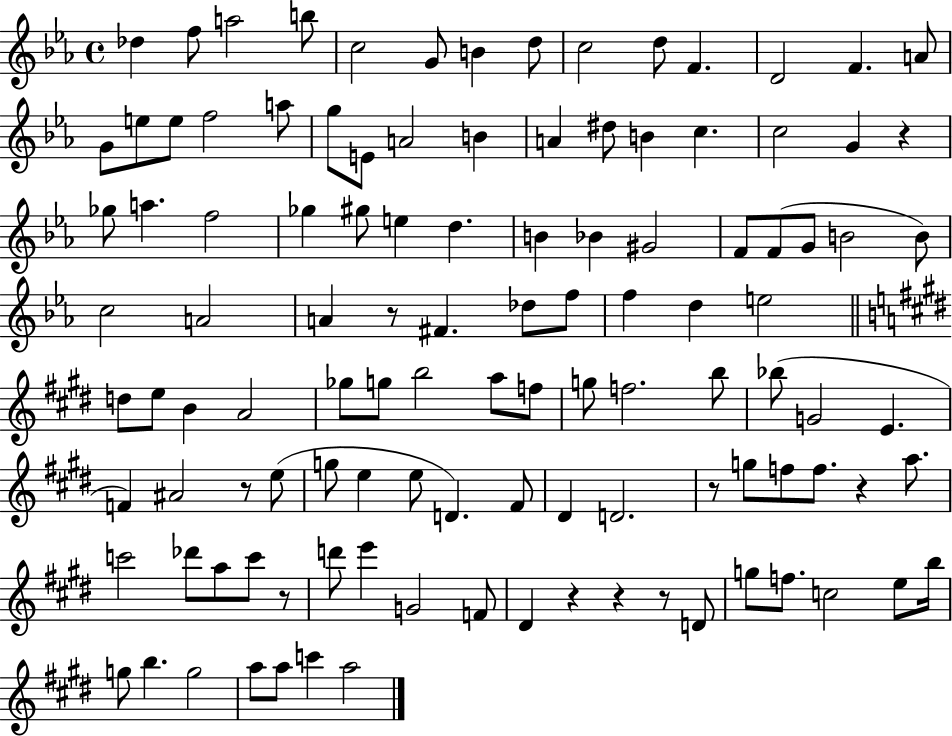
{
  \clef treble
  \time 4/4
  \defaultTimeSignature
  \key ees \major
  des''4 f''8 a''2 b''8 | c''2 g'8 b'4 d''8 | c''2 d''8 f'4. | d'2 f'4. a'8 | \break g'8 e''8 e''8 f''2 a''8 | g''8 e'8 a'2 b'4 | a'4 dis''8 b'4 c''4. | c''2 g'4 r4 | \break ges''8 a''4. f''2 | ges''4 gis''8 e''4 d''4. | b'4 bes'4 gis'2 | f'8 f'8( g'8 b'2 b'8) | \break c''2 a'2 | a'4 r8 fis'4. des''8 f''8 | f''4 d''4 e''2 | \bar "||" \break \key e \major d''8 e''8 b'4 a'2 | ges''8 g''8 b''2 a''8 f''8 | g''8 f''2. b''8 | bes''8( g'2 e'4. | \break f'4) ais'2 r8 e''8( | g''8 e''4 e''8 d'4.) fis'8 | dis'4 d'2. | r8 g''8 f''8 f''8. r4 a''8. | \break c'''2 des'''8 a''8 c'''8 r8 | d'''8 e'''4 g'2 f'8 | dis'4 r4 r4 r8 d'8 | g''8 f''8. c''2 e''8 b''16 | \break g''8 b''4. g''2 | a''8 a''8 c'''4 a''2 | \bar "|."
}